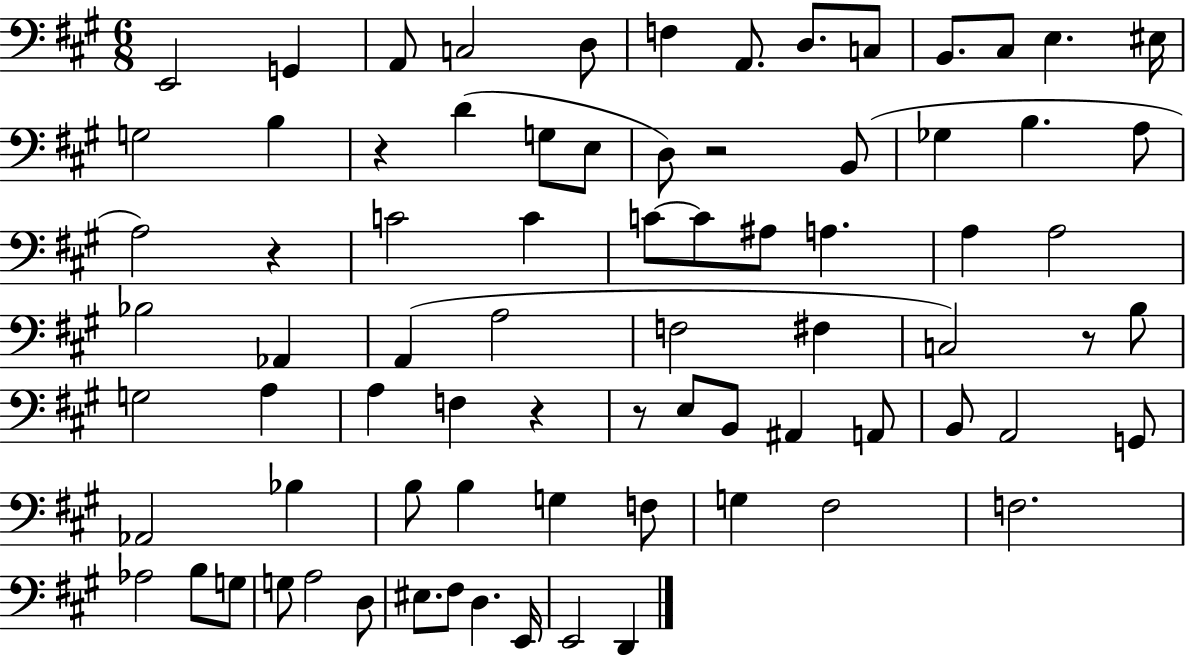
{
  \clef bass
  \numericTimeSignature
  \time 6/8
  \key a \major
  e,2 g,4 | a,8 c2 d8 | f4 a,8. d8. c8 | b,8. cis8 e4. eis16 | \break g2 b4 | r4 d'4( g8 e8 | d8) r2 b,8( | ges4 b4. a8 | \break a2) r4 | c'2 c'4 | c'8~ c'8 ais8 a4. | a4 a2 | \break bes2 aes,4 | a,4( a2 | f2 fis4 | c2) r8 b8 | \break g2 a4 | a4 f4 r4 | r8 e8 b,8 ais,4 a,8 | b,8 a,2 g,8 | \break aes,2 bes4 | b8 b4 g4 f8 | g4 fis2 | f2. | \break aes2 b8 g8 | g8 a2 d8 | eis8. fis8 d4. e,16 | e,2 d,4 | \break \bar "|."
}